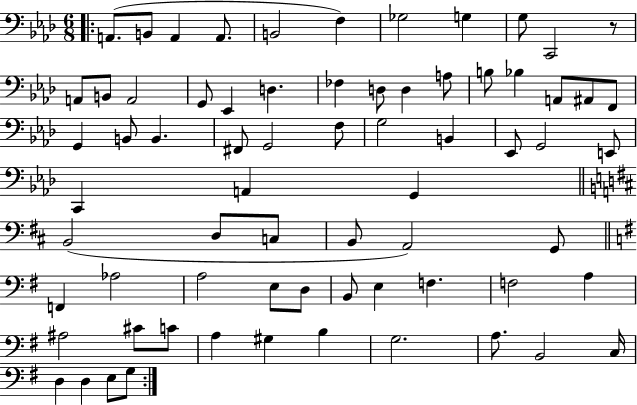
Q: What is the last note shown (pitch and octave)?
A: G3